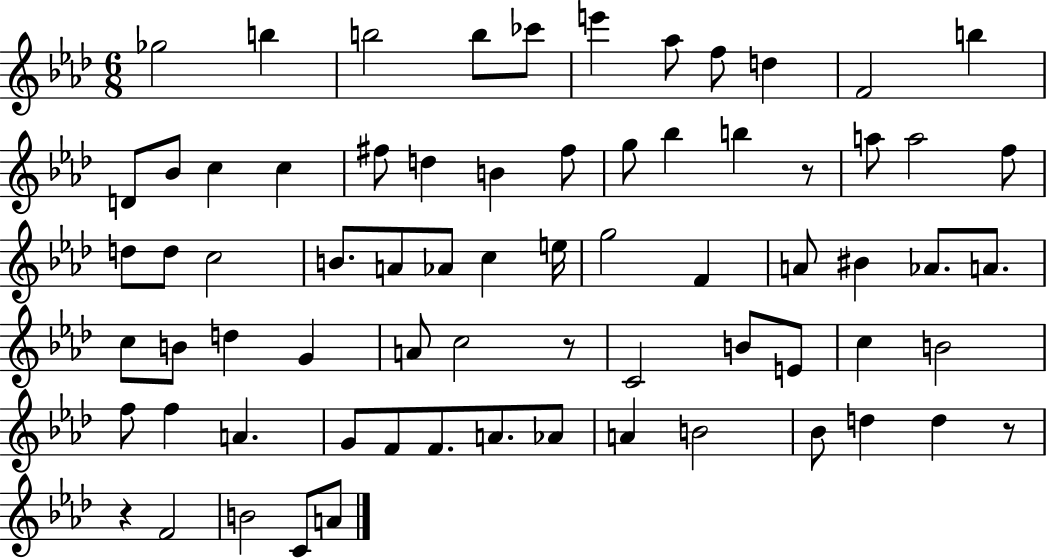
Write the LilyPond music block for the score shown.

{
  \clef treble
  \numericTimeSignature
  \time 6/8
  \key aes \major
  ges''2 b''4 | b''2 b''8 ces'''8 | e'''4 aes''8 f''8 d''4 | f'2 b''4 | \break d'8 bes'8 c''4 c''4 | fis''8 d''4 b'4 fis''8 | g''8 bes''4 b''4 r8 | a''8 a''2 f''8 | \break d''8 d''8 c''2 | b'8. a'8 aes'8 c''4 e''16 | g''2 f'4 | a'8 bis'4 aes'8. a'8. | \break c''8 b'8 d''4 g'4 | a'8 c''2 r8 | c'2 b'8 e'8 | c''4 b'2 | \break f''8 f''4 a'4. | g'8 f'8 f'8. a'8. aes'8 | a'4 b'2 | bes'8 d''4 d''4 r8 | \break r4 f'2 | b'2 c'8 a'8 | \bar "|."
}